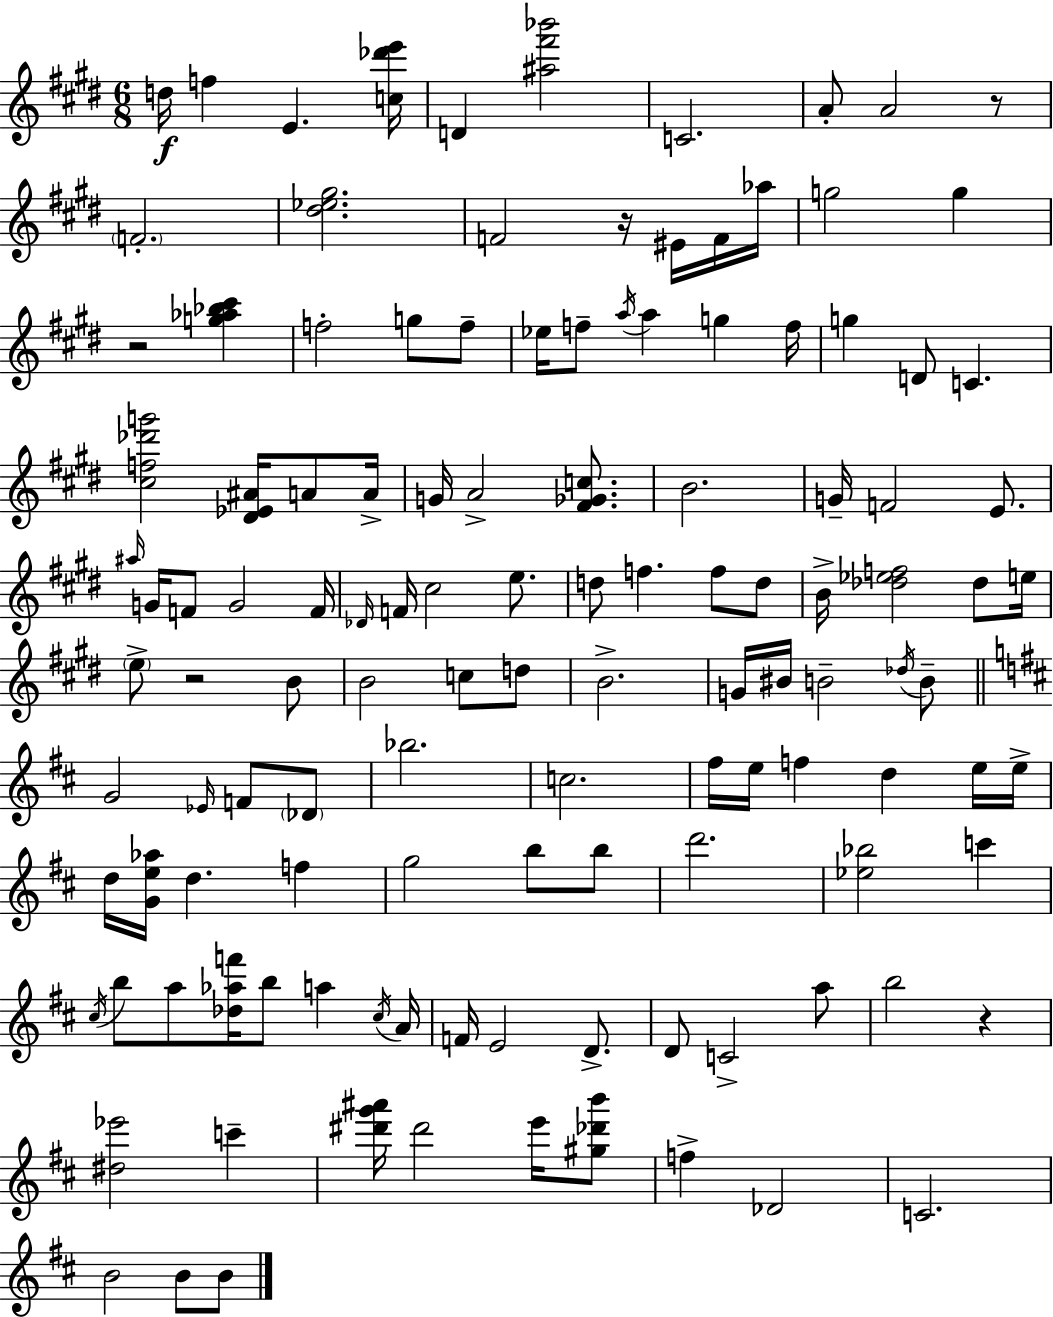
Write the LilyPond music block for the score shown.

{
  \clef treble
  \numericTimeSignature
  \time 6/8
  \key e \major
  d''16\f f''4 e'4. <c'' des''' e'''>16 | d'4 <ais'' fis''' bes'''>2 | c'2. | a'8-. a'2 r8 | \break \parenthesize f'2.-. | <dis'' ees'' gis''>2. | f'2 r16 eis'16 f'16 aes''16 | g''2 g''4 | \break r2 <g'' aes'' bes'' cis'''>4 | f''2-. g''8 f''8-- | ees''16 f''8-- \acciaccatura { a''16 } a''4 g''4 f''16 | g''4 d'8 c'4. | \break <cis'' f'' des''' g'''>2 <dis' ees' ais'>16 a'8 a'16-> | g'16 a'2-> <fis' ges' c''>8. | b'2. | g'16-- f'2 e'8. | \break \grace { ais''16 } g'16 f'8 g'2 f'16 | \grace { des'16 } f'16 cis''2 e''8. | d''8 f''4. f''8 d''8 | b'16-> <des'' ees'' f''>2 des''8 e''16 | \break \parenthesize e''8-> r2 b'8 | b'2 c''8 d''8 | b'2.-> | g'16 bis'16 b'2-- \acciaccatura { des''16 } b'8-- | \break \bar "||" \break \key b \minor g'2 \grace { ees'16 } f'8 \parenthesize des'8 | bes''2. | c''2. | fis''16 e''16 f''4 d''4 e''16 e''16-> | \break d''16 <g' e'' aes''>16 d''4. f''4 | g''2 b''8 b''8 | d'''2. | <ees'' bes''>2 c'''4 | \break \acciaccatura { cis''16 } b''8 a''8 <des'' aes'' f'''>16 b''8 a''4 \acciaccatura { cis''16 } a'16 | f'16 e'2 d'8.-> | d'8 c'2-> a''8 | b''2 r4 | \break <dis'' ees'''>2 c'''4-- | <dis''' g''' ais'''>16 dis'''2 e'''16 <gis'' des''' b'''>8 | f''4-> des'2 | c'2. | \break b'2 b'8 b'8 | \bar "|."
}